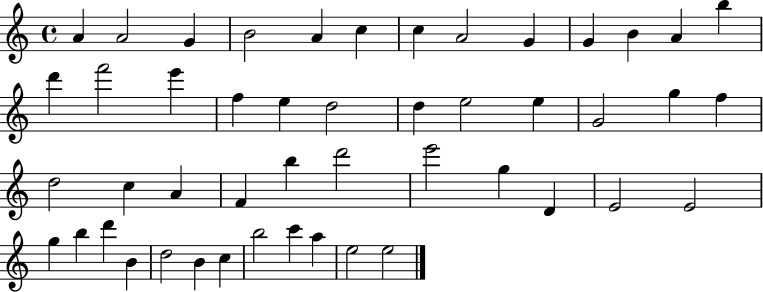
{
  \clef treble
  \time 4/4
  \defaultTimeSignature
  \key c \major
  a'4 a'2 g'4 | b'2 a'4 c''4 | c''4 a'2 g'4 | g'4 b'4 a'4 b''4 | \break d'''4 f'''2 e'''4 | f''4 e''4 d''2 | d''4 e''2 e''4 | g'2 g''4 f''4 | \break d''2 c''4 a'4 | f'4 b''4 d'''2 | e'''2 g''4 d'4 | e'2 e'2 | \break g''4 b''4 d'''4 b'4 | d''2 b'4 c''4 | b''2 c'''4 a''4 | e''2 e''2 | \break \bar "|."
}